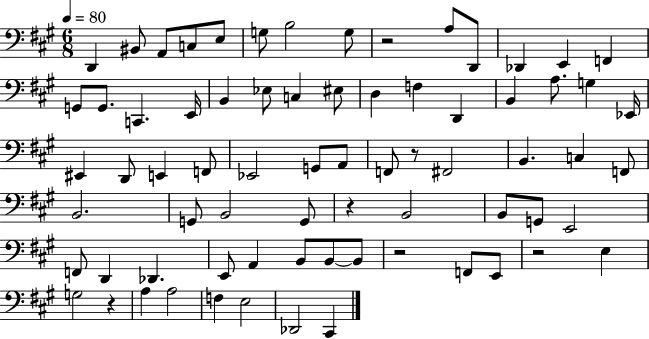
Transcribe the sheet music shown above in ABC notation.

X:1
T:
M:6/8
L:1/8
Q:1/4=80
K:A clef=bass
D,,2 ^B,, A,, =C, E, | =G, B,4 =G, | z4 A, D,, | _D,,2 E,,2 =F,,2 |
=G,, =G,,3/2 =C,,3 E,,/2 | B,,2 _E, =C,2 ^E, | D,2 =F,2 D,,2 | B,,2 A,3/2 =G,2 _E,,/2 |
^E,,2 D,, =E,,2 =F,, | _E,,4 =G,, A,, | =F,, z ^F,,4 | B,,3 =C,2 =F,, |
B,,6 | =G,, B,,4 =G,, | z2 B,,4 | B,, =G,, E,,4 |
=F,, D,,2 _D,,3 | E,, A,,2 B,, B,,- B,, | z4 =F,, E,, | z4 E,2 |
=G,4 z2 | A,2 A,4 | =F,2 E,4 | _D,,4 C,,2 |]